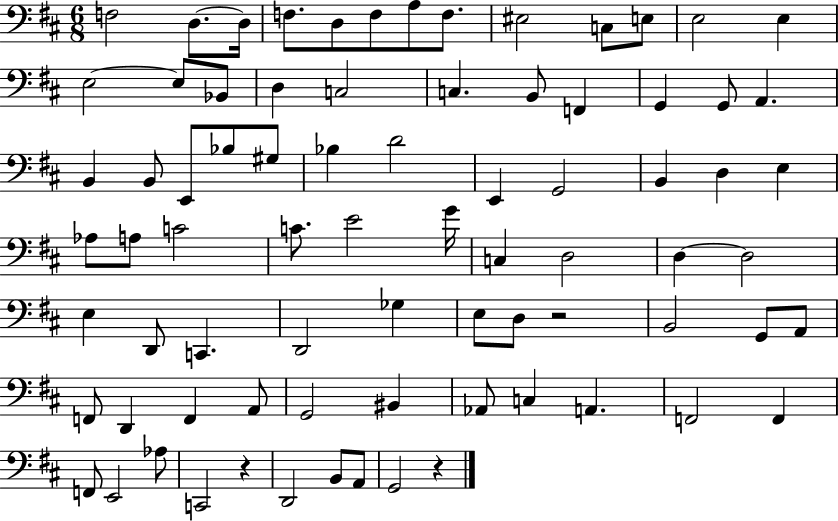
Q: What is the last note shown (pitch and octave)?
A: G2